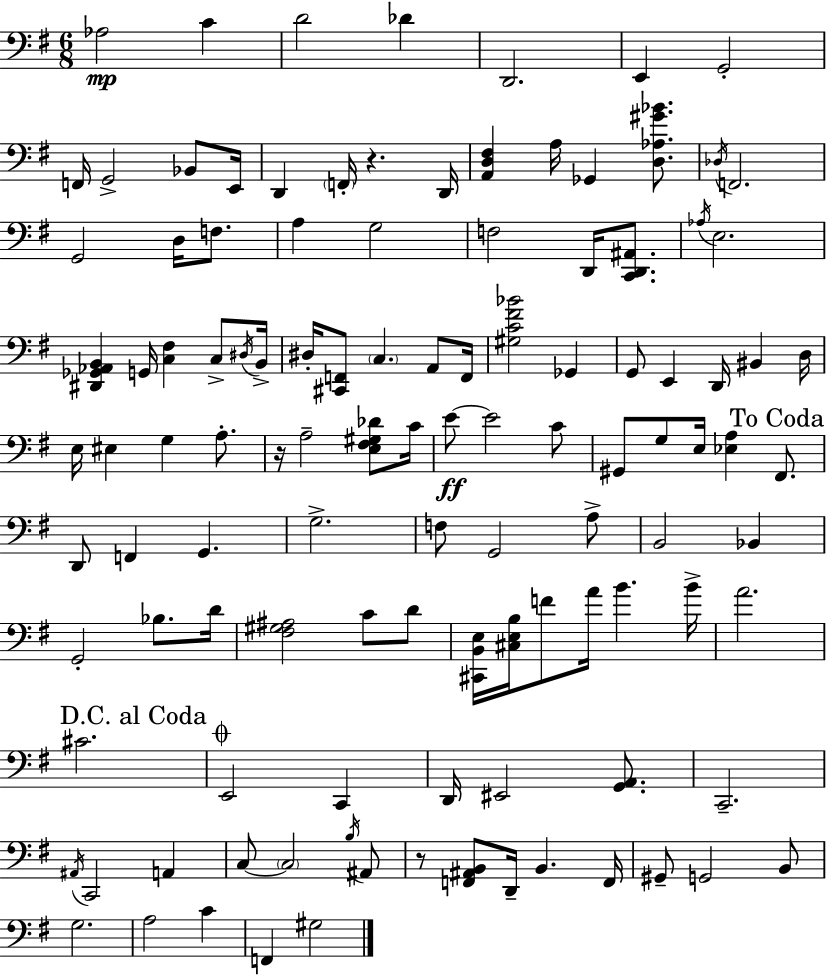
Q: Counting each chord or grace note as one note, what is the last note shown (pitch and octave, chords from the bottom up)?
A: G#3